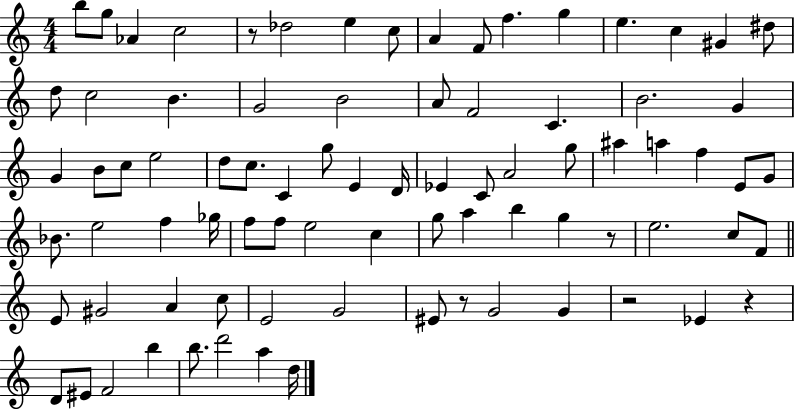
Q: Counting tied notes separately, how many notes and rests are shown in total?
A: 82